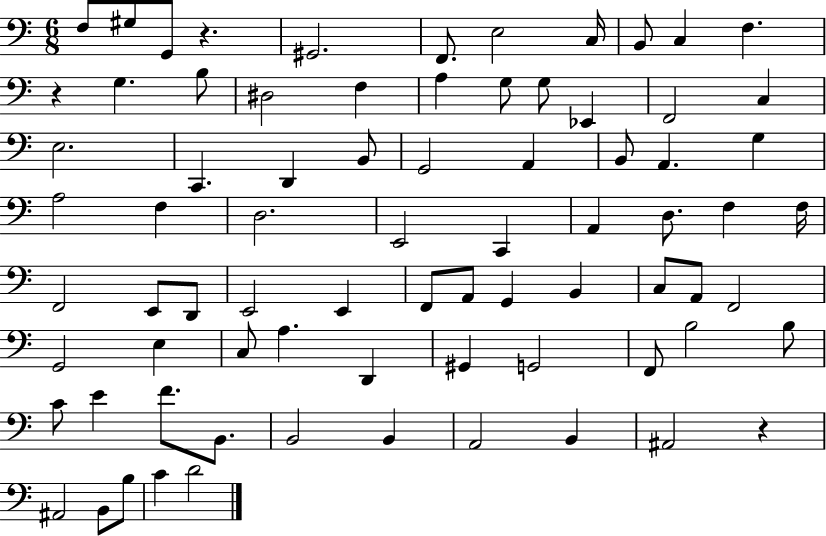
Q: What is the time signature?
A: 6/8